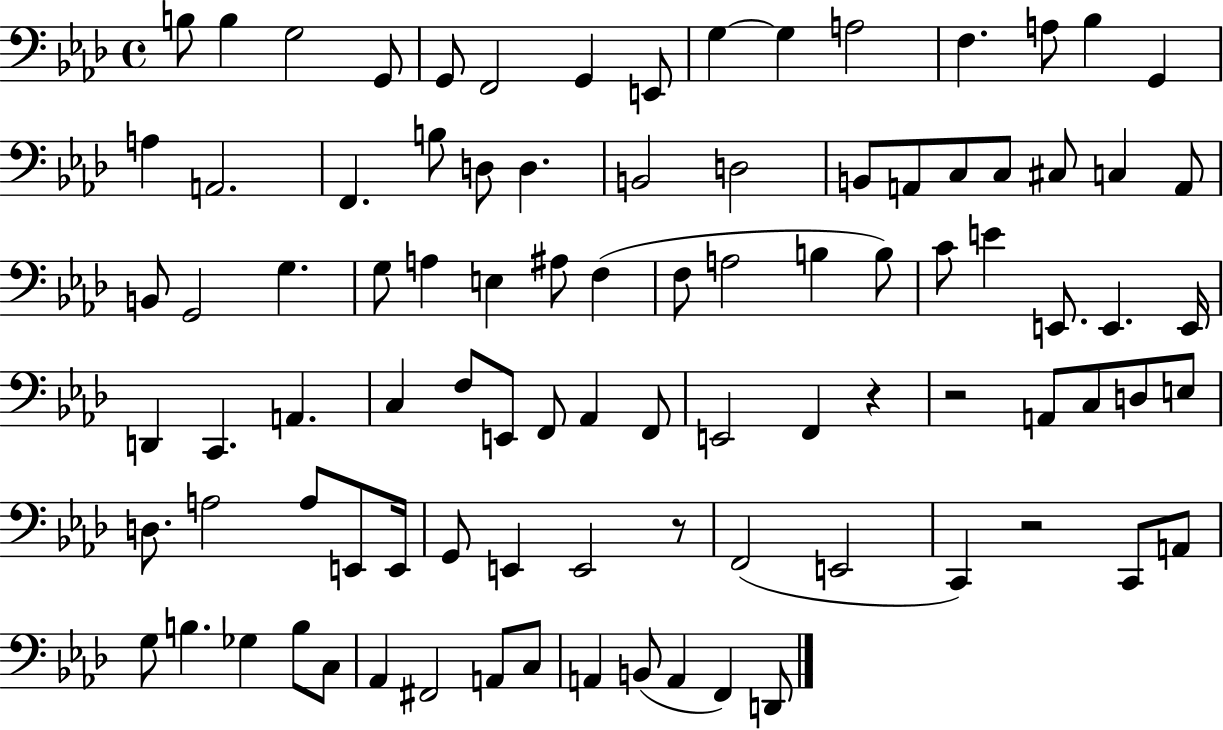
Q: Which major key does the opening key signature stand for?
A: Ab major